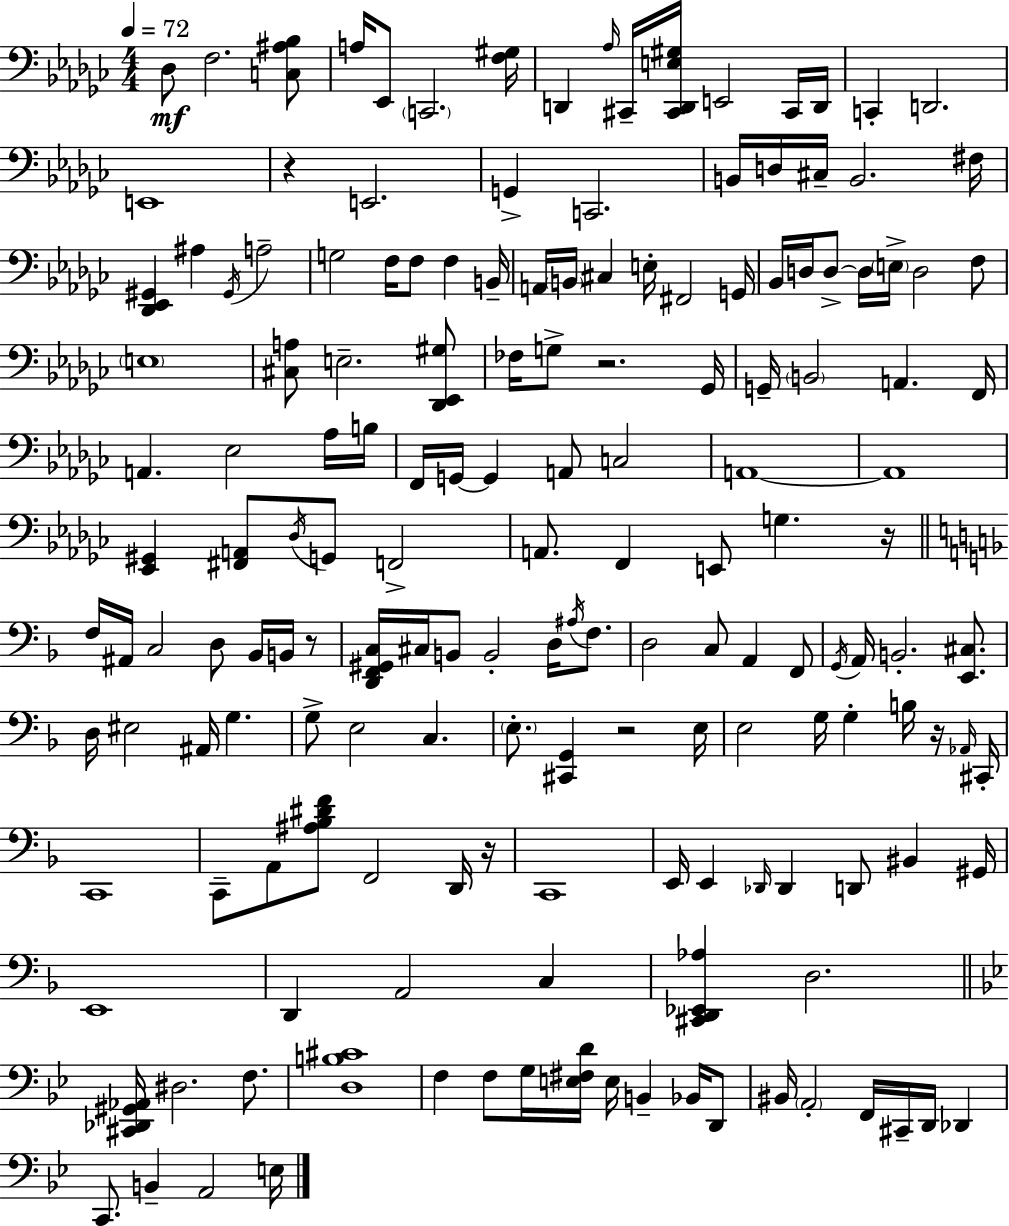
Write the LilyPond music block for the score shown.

{
  \clef bass
  \numericTimeSignature
  \time 4/4
  \key ees \minor
  \tempo 4 = 72
  des8\mf f2. <c ais bes>8 | a16 ees,8 \parenthesize c,2. <f gis>16 | d,4 \grace { aes16 } cis,16-- <cis, d, e gis>16 e,2 cis,16 d,16 | c,4-. d,2. | \break e,1 | r4 e,2. | g,4-> c,2. | b,16 d16 cis16-- b,2. fis16 | \break <des, ees, gis,>4 ais4 \acciaccatura { gis,16 } a2-- | g2 f16 f8 f4 b,16-- | a,16 \parenthesize b,16 cis4 e16-. fis,2 g,16 | bes,16 d16 d8->~ d16 \parenthesize e16-> d2 f8 | \break \parenthesize e1 | <cis a>8 e2.-- <des, ees, gis>8 | fes16 g8-> r2. ges,16 | g,16-- \parenthesize b,2 a,4. f,16 | \break a,4. ees2 aes16 b16 | f,16 g,16~ g,4 a,8 c2 | a,1~ | a,1 | \break <ees, gis,>4 <fis, a,>8 \acciaccatura { des16 } g,8 f,2-> | a,8. f,4 e,8 g4. r16 | \bar "||" \break \key f \major f16 ais,16 c2 d8 bes,16 b,16 r8 | <d, f, gis, c>16 cis16 b,8 b,2-. d16 \acciaccatura { ais16 } f8. | d2 c8 a,4 f,8 | \acciaccatura { g,16 } a,16 b,2.-. <e, cis>8. | \break d16 eis2 ais,16 g4. | g8-> e2 c4. | \parenthesize e8.-. <cis, g,>4 r2 e16 | e2 g16 g4-. b16 r16 \grace { aes,16 } cis,16-. | \break c,1 | c,8-- a,8 <ais bes dis' f'>8 f,2 d,16 r16 | c,1 | e,16 e,4 \grace { des,16 } des,4 d,8 bis,4 gis,16 | \break e,1 | d,4 a,2 c4 | <cis, d, ees, aes>4 d2. | \bar "||" \break \key g \minor <cis, des, gis, aes,>16 dis2. f8. | <d b cis'>1 | f4 f8 g16 <e fis d'>16 e16 b,4-- bes,16 d,8 | bis,16 \parenthesize a,2-. f,16 cis,16-- d,16 des,4 | \break c,8. b,4-- a,2 e16 | \bar "|."
}